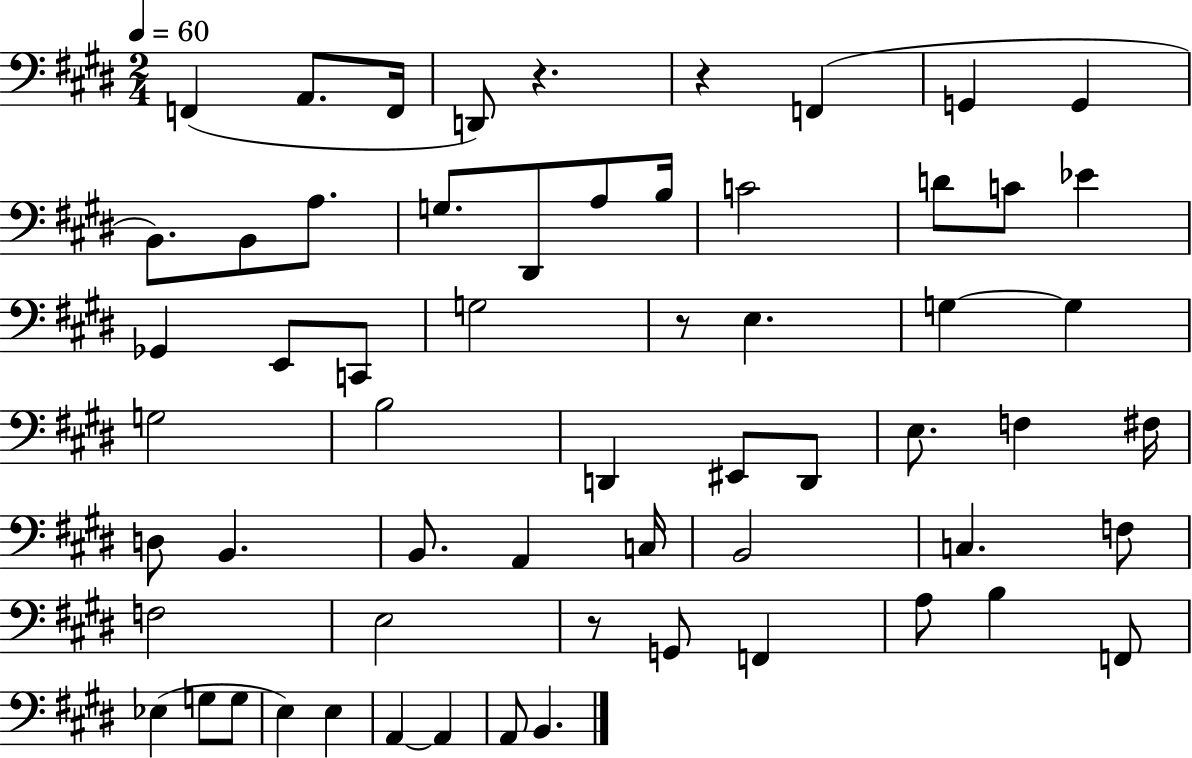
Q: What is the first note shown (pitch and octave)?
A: F2